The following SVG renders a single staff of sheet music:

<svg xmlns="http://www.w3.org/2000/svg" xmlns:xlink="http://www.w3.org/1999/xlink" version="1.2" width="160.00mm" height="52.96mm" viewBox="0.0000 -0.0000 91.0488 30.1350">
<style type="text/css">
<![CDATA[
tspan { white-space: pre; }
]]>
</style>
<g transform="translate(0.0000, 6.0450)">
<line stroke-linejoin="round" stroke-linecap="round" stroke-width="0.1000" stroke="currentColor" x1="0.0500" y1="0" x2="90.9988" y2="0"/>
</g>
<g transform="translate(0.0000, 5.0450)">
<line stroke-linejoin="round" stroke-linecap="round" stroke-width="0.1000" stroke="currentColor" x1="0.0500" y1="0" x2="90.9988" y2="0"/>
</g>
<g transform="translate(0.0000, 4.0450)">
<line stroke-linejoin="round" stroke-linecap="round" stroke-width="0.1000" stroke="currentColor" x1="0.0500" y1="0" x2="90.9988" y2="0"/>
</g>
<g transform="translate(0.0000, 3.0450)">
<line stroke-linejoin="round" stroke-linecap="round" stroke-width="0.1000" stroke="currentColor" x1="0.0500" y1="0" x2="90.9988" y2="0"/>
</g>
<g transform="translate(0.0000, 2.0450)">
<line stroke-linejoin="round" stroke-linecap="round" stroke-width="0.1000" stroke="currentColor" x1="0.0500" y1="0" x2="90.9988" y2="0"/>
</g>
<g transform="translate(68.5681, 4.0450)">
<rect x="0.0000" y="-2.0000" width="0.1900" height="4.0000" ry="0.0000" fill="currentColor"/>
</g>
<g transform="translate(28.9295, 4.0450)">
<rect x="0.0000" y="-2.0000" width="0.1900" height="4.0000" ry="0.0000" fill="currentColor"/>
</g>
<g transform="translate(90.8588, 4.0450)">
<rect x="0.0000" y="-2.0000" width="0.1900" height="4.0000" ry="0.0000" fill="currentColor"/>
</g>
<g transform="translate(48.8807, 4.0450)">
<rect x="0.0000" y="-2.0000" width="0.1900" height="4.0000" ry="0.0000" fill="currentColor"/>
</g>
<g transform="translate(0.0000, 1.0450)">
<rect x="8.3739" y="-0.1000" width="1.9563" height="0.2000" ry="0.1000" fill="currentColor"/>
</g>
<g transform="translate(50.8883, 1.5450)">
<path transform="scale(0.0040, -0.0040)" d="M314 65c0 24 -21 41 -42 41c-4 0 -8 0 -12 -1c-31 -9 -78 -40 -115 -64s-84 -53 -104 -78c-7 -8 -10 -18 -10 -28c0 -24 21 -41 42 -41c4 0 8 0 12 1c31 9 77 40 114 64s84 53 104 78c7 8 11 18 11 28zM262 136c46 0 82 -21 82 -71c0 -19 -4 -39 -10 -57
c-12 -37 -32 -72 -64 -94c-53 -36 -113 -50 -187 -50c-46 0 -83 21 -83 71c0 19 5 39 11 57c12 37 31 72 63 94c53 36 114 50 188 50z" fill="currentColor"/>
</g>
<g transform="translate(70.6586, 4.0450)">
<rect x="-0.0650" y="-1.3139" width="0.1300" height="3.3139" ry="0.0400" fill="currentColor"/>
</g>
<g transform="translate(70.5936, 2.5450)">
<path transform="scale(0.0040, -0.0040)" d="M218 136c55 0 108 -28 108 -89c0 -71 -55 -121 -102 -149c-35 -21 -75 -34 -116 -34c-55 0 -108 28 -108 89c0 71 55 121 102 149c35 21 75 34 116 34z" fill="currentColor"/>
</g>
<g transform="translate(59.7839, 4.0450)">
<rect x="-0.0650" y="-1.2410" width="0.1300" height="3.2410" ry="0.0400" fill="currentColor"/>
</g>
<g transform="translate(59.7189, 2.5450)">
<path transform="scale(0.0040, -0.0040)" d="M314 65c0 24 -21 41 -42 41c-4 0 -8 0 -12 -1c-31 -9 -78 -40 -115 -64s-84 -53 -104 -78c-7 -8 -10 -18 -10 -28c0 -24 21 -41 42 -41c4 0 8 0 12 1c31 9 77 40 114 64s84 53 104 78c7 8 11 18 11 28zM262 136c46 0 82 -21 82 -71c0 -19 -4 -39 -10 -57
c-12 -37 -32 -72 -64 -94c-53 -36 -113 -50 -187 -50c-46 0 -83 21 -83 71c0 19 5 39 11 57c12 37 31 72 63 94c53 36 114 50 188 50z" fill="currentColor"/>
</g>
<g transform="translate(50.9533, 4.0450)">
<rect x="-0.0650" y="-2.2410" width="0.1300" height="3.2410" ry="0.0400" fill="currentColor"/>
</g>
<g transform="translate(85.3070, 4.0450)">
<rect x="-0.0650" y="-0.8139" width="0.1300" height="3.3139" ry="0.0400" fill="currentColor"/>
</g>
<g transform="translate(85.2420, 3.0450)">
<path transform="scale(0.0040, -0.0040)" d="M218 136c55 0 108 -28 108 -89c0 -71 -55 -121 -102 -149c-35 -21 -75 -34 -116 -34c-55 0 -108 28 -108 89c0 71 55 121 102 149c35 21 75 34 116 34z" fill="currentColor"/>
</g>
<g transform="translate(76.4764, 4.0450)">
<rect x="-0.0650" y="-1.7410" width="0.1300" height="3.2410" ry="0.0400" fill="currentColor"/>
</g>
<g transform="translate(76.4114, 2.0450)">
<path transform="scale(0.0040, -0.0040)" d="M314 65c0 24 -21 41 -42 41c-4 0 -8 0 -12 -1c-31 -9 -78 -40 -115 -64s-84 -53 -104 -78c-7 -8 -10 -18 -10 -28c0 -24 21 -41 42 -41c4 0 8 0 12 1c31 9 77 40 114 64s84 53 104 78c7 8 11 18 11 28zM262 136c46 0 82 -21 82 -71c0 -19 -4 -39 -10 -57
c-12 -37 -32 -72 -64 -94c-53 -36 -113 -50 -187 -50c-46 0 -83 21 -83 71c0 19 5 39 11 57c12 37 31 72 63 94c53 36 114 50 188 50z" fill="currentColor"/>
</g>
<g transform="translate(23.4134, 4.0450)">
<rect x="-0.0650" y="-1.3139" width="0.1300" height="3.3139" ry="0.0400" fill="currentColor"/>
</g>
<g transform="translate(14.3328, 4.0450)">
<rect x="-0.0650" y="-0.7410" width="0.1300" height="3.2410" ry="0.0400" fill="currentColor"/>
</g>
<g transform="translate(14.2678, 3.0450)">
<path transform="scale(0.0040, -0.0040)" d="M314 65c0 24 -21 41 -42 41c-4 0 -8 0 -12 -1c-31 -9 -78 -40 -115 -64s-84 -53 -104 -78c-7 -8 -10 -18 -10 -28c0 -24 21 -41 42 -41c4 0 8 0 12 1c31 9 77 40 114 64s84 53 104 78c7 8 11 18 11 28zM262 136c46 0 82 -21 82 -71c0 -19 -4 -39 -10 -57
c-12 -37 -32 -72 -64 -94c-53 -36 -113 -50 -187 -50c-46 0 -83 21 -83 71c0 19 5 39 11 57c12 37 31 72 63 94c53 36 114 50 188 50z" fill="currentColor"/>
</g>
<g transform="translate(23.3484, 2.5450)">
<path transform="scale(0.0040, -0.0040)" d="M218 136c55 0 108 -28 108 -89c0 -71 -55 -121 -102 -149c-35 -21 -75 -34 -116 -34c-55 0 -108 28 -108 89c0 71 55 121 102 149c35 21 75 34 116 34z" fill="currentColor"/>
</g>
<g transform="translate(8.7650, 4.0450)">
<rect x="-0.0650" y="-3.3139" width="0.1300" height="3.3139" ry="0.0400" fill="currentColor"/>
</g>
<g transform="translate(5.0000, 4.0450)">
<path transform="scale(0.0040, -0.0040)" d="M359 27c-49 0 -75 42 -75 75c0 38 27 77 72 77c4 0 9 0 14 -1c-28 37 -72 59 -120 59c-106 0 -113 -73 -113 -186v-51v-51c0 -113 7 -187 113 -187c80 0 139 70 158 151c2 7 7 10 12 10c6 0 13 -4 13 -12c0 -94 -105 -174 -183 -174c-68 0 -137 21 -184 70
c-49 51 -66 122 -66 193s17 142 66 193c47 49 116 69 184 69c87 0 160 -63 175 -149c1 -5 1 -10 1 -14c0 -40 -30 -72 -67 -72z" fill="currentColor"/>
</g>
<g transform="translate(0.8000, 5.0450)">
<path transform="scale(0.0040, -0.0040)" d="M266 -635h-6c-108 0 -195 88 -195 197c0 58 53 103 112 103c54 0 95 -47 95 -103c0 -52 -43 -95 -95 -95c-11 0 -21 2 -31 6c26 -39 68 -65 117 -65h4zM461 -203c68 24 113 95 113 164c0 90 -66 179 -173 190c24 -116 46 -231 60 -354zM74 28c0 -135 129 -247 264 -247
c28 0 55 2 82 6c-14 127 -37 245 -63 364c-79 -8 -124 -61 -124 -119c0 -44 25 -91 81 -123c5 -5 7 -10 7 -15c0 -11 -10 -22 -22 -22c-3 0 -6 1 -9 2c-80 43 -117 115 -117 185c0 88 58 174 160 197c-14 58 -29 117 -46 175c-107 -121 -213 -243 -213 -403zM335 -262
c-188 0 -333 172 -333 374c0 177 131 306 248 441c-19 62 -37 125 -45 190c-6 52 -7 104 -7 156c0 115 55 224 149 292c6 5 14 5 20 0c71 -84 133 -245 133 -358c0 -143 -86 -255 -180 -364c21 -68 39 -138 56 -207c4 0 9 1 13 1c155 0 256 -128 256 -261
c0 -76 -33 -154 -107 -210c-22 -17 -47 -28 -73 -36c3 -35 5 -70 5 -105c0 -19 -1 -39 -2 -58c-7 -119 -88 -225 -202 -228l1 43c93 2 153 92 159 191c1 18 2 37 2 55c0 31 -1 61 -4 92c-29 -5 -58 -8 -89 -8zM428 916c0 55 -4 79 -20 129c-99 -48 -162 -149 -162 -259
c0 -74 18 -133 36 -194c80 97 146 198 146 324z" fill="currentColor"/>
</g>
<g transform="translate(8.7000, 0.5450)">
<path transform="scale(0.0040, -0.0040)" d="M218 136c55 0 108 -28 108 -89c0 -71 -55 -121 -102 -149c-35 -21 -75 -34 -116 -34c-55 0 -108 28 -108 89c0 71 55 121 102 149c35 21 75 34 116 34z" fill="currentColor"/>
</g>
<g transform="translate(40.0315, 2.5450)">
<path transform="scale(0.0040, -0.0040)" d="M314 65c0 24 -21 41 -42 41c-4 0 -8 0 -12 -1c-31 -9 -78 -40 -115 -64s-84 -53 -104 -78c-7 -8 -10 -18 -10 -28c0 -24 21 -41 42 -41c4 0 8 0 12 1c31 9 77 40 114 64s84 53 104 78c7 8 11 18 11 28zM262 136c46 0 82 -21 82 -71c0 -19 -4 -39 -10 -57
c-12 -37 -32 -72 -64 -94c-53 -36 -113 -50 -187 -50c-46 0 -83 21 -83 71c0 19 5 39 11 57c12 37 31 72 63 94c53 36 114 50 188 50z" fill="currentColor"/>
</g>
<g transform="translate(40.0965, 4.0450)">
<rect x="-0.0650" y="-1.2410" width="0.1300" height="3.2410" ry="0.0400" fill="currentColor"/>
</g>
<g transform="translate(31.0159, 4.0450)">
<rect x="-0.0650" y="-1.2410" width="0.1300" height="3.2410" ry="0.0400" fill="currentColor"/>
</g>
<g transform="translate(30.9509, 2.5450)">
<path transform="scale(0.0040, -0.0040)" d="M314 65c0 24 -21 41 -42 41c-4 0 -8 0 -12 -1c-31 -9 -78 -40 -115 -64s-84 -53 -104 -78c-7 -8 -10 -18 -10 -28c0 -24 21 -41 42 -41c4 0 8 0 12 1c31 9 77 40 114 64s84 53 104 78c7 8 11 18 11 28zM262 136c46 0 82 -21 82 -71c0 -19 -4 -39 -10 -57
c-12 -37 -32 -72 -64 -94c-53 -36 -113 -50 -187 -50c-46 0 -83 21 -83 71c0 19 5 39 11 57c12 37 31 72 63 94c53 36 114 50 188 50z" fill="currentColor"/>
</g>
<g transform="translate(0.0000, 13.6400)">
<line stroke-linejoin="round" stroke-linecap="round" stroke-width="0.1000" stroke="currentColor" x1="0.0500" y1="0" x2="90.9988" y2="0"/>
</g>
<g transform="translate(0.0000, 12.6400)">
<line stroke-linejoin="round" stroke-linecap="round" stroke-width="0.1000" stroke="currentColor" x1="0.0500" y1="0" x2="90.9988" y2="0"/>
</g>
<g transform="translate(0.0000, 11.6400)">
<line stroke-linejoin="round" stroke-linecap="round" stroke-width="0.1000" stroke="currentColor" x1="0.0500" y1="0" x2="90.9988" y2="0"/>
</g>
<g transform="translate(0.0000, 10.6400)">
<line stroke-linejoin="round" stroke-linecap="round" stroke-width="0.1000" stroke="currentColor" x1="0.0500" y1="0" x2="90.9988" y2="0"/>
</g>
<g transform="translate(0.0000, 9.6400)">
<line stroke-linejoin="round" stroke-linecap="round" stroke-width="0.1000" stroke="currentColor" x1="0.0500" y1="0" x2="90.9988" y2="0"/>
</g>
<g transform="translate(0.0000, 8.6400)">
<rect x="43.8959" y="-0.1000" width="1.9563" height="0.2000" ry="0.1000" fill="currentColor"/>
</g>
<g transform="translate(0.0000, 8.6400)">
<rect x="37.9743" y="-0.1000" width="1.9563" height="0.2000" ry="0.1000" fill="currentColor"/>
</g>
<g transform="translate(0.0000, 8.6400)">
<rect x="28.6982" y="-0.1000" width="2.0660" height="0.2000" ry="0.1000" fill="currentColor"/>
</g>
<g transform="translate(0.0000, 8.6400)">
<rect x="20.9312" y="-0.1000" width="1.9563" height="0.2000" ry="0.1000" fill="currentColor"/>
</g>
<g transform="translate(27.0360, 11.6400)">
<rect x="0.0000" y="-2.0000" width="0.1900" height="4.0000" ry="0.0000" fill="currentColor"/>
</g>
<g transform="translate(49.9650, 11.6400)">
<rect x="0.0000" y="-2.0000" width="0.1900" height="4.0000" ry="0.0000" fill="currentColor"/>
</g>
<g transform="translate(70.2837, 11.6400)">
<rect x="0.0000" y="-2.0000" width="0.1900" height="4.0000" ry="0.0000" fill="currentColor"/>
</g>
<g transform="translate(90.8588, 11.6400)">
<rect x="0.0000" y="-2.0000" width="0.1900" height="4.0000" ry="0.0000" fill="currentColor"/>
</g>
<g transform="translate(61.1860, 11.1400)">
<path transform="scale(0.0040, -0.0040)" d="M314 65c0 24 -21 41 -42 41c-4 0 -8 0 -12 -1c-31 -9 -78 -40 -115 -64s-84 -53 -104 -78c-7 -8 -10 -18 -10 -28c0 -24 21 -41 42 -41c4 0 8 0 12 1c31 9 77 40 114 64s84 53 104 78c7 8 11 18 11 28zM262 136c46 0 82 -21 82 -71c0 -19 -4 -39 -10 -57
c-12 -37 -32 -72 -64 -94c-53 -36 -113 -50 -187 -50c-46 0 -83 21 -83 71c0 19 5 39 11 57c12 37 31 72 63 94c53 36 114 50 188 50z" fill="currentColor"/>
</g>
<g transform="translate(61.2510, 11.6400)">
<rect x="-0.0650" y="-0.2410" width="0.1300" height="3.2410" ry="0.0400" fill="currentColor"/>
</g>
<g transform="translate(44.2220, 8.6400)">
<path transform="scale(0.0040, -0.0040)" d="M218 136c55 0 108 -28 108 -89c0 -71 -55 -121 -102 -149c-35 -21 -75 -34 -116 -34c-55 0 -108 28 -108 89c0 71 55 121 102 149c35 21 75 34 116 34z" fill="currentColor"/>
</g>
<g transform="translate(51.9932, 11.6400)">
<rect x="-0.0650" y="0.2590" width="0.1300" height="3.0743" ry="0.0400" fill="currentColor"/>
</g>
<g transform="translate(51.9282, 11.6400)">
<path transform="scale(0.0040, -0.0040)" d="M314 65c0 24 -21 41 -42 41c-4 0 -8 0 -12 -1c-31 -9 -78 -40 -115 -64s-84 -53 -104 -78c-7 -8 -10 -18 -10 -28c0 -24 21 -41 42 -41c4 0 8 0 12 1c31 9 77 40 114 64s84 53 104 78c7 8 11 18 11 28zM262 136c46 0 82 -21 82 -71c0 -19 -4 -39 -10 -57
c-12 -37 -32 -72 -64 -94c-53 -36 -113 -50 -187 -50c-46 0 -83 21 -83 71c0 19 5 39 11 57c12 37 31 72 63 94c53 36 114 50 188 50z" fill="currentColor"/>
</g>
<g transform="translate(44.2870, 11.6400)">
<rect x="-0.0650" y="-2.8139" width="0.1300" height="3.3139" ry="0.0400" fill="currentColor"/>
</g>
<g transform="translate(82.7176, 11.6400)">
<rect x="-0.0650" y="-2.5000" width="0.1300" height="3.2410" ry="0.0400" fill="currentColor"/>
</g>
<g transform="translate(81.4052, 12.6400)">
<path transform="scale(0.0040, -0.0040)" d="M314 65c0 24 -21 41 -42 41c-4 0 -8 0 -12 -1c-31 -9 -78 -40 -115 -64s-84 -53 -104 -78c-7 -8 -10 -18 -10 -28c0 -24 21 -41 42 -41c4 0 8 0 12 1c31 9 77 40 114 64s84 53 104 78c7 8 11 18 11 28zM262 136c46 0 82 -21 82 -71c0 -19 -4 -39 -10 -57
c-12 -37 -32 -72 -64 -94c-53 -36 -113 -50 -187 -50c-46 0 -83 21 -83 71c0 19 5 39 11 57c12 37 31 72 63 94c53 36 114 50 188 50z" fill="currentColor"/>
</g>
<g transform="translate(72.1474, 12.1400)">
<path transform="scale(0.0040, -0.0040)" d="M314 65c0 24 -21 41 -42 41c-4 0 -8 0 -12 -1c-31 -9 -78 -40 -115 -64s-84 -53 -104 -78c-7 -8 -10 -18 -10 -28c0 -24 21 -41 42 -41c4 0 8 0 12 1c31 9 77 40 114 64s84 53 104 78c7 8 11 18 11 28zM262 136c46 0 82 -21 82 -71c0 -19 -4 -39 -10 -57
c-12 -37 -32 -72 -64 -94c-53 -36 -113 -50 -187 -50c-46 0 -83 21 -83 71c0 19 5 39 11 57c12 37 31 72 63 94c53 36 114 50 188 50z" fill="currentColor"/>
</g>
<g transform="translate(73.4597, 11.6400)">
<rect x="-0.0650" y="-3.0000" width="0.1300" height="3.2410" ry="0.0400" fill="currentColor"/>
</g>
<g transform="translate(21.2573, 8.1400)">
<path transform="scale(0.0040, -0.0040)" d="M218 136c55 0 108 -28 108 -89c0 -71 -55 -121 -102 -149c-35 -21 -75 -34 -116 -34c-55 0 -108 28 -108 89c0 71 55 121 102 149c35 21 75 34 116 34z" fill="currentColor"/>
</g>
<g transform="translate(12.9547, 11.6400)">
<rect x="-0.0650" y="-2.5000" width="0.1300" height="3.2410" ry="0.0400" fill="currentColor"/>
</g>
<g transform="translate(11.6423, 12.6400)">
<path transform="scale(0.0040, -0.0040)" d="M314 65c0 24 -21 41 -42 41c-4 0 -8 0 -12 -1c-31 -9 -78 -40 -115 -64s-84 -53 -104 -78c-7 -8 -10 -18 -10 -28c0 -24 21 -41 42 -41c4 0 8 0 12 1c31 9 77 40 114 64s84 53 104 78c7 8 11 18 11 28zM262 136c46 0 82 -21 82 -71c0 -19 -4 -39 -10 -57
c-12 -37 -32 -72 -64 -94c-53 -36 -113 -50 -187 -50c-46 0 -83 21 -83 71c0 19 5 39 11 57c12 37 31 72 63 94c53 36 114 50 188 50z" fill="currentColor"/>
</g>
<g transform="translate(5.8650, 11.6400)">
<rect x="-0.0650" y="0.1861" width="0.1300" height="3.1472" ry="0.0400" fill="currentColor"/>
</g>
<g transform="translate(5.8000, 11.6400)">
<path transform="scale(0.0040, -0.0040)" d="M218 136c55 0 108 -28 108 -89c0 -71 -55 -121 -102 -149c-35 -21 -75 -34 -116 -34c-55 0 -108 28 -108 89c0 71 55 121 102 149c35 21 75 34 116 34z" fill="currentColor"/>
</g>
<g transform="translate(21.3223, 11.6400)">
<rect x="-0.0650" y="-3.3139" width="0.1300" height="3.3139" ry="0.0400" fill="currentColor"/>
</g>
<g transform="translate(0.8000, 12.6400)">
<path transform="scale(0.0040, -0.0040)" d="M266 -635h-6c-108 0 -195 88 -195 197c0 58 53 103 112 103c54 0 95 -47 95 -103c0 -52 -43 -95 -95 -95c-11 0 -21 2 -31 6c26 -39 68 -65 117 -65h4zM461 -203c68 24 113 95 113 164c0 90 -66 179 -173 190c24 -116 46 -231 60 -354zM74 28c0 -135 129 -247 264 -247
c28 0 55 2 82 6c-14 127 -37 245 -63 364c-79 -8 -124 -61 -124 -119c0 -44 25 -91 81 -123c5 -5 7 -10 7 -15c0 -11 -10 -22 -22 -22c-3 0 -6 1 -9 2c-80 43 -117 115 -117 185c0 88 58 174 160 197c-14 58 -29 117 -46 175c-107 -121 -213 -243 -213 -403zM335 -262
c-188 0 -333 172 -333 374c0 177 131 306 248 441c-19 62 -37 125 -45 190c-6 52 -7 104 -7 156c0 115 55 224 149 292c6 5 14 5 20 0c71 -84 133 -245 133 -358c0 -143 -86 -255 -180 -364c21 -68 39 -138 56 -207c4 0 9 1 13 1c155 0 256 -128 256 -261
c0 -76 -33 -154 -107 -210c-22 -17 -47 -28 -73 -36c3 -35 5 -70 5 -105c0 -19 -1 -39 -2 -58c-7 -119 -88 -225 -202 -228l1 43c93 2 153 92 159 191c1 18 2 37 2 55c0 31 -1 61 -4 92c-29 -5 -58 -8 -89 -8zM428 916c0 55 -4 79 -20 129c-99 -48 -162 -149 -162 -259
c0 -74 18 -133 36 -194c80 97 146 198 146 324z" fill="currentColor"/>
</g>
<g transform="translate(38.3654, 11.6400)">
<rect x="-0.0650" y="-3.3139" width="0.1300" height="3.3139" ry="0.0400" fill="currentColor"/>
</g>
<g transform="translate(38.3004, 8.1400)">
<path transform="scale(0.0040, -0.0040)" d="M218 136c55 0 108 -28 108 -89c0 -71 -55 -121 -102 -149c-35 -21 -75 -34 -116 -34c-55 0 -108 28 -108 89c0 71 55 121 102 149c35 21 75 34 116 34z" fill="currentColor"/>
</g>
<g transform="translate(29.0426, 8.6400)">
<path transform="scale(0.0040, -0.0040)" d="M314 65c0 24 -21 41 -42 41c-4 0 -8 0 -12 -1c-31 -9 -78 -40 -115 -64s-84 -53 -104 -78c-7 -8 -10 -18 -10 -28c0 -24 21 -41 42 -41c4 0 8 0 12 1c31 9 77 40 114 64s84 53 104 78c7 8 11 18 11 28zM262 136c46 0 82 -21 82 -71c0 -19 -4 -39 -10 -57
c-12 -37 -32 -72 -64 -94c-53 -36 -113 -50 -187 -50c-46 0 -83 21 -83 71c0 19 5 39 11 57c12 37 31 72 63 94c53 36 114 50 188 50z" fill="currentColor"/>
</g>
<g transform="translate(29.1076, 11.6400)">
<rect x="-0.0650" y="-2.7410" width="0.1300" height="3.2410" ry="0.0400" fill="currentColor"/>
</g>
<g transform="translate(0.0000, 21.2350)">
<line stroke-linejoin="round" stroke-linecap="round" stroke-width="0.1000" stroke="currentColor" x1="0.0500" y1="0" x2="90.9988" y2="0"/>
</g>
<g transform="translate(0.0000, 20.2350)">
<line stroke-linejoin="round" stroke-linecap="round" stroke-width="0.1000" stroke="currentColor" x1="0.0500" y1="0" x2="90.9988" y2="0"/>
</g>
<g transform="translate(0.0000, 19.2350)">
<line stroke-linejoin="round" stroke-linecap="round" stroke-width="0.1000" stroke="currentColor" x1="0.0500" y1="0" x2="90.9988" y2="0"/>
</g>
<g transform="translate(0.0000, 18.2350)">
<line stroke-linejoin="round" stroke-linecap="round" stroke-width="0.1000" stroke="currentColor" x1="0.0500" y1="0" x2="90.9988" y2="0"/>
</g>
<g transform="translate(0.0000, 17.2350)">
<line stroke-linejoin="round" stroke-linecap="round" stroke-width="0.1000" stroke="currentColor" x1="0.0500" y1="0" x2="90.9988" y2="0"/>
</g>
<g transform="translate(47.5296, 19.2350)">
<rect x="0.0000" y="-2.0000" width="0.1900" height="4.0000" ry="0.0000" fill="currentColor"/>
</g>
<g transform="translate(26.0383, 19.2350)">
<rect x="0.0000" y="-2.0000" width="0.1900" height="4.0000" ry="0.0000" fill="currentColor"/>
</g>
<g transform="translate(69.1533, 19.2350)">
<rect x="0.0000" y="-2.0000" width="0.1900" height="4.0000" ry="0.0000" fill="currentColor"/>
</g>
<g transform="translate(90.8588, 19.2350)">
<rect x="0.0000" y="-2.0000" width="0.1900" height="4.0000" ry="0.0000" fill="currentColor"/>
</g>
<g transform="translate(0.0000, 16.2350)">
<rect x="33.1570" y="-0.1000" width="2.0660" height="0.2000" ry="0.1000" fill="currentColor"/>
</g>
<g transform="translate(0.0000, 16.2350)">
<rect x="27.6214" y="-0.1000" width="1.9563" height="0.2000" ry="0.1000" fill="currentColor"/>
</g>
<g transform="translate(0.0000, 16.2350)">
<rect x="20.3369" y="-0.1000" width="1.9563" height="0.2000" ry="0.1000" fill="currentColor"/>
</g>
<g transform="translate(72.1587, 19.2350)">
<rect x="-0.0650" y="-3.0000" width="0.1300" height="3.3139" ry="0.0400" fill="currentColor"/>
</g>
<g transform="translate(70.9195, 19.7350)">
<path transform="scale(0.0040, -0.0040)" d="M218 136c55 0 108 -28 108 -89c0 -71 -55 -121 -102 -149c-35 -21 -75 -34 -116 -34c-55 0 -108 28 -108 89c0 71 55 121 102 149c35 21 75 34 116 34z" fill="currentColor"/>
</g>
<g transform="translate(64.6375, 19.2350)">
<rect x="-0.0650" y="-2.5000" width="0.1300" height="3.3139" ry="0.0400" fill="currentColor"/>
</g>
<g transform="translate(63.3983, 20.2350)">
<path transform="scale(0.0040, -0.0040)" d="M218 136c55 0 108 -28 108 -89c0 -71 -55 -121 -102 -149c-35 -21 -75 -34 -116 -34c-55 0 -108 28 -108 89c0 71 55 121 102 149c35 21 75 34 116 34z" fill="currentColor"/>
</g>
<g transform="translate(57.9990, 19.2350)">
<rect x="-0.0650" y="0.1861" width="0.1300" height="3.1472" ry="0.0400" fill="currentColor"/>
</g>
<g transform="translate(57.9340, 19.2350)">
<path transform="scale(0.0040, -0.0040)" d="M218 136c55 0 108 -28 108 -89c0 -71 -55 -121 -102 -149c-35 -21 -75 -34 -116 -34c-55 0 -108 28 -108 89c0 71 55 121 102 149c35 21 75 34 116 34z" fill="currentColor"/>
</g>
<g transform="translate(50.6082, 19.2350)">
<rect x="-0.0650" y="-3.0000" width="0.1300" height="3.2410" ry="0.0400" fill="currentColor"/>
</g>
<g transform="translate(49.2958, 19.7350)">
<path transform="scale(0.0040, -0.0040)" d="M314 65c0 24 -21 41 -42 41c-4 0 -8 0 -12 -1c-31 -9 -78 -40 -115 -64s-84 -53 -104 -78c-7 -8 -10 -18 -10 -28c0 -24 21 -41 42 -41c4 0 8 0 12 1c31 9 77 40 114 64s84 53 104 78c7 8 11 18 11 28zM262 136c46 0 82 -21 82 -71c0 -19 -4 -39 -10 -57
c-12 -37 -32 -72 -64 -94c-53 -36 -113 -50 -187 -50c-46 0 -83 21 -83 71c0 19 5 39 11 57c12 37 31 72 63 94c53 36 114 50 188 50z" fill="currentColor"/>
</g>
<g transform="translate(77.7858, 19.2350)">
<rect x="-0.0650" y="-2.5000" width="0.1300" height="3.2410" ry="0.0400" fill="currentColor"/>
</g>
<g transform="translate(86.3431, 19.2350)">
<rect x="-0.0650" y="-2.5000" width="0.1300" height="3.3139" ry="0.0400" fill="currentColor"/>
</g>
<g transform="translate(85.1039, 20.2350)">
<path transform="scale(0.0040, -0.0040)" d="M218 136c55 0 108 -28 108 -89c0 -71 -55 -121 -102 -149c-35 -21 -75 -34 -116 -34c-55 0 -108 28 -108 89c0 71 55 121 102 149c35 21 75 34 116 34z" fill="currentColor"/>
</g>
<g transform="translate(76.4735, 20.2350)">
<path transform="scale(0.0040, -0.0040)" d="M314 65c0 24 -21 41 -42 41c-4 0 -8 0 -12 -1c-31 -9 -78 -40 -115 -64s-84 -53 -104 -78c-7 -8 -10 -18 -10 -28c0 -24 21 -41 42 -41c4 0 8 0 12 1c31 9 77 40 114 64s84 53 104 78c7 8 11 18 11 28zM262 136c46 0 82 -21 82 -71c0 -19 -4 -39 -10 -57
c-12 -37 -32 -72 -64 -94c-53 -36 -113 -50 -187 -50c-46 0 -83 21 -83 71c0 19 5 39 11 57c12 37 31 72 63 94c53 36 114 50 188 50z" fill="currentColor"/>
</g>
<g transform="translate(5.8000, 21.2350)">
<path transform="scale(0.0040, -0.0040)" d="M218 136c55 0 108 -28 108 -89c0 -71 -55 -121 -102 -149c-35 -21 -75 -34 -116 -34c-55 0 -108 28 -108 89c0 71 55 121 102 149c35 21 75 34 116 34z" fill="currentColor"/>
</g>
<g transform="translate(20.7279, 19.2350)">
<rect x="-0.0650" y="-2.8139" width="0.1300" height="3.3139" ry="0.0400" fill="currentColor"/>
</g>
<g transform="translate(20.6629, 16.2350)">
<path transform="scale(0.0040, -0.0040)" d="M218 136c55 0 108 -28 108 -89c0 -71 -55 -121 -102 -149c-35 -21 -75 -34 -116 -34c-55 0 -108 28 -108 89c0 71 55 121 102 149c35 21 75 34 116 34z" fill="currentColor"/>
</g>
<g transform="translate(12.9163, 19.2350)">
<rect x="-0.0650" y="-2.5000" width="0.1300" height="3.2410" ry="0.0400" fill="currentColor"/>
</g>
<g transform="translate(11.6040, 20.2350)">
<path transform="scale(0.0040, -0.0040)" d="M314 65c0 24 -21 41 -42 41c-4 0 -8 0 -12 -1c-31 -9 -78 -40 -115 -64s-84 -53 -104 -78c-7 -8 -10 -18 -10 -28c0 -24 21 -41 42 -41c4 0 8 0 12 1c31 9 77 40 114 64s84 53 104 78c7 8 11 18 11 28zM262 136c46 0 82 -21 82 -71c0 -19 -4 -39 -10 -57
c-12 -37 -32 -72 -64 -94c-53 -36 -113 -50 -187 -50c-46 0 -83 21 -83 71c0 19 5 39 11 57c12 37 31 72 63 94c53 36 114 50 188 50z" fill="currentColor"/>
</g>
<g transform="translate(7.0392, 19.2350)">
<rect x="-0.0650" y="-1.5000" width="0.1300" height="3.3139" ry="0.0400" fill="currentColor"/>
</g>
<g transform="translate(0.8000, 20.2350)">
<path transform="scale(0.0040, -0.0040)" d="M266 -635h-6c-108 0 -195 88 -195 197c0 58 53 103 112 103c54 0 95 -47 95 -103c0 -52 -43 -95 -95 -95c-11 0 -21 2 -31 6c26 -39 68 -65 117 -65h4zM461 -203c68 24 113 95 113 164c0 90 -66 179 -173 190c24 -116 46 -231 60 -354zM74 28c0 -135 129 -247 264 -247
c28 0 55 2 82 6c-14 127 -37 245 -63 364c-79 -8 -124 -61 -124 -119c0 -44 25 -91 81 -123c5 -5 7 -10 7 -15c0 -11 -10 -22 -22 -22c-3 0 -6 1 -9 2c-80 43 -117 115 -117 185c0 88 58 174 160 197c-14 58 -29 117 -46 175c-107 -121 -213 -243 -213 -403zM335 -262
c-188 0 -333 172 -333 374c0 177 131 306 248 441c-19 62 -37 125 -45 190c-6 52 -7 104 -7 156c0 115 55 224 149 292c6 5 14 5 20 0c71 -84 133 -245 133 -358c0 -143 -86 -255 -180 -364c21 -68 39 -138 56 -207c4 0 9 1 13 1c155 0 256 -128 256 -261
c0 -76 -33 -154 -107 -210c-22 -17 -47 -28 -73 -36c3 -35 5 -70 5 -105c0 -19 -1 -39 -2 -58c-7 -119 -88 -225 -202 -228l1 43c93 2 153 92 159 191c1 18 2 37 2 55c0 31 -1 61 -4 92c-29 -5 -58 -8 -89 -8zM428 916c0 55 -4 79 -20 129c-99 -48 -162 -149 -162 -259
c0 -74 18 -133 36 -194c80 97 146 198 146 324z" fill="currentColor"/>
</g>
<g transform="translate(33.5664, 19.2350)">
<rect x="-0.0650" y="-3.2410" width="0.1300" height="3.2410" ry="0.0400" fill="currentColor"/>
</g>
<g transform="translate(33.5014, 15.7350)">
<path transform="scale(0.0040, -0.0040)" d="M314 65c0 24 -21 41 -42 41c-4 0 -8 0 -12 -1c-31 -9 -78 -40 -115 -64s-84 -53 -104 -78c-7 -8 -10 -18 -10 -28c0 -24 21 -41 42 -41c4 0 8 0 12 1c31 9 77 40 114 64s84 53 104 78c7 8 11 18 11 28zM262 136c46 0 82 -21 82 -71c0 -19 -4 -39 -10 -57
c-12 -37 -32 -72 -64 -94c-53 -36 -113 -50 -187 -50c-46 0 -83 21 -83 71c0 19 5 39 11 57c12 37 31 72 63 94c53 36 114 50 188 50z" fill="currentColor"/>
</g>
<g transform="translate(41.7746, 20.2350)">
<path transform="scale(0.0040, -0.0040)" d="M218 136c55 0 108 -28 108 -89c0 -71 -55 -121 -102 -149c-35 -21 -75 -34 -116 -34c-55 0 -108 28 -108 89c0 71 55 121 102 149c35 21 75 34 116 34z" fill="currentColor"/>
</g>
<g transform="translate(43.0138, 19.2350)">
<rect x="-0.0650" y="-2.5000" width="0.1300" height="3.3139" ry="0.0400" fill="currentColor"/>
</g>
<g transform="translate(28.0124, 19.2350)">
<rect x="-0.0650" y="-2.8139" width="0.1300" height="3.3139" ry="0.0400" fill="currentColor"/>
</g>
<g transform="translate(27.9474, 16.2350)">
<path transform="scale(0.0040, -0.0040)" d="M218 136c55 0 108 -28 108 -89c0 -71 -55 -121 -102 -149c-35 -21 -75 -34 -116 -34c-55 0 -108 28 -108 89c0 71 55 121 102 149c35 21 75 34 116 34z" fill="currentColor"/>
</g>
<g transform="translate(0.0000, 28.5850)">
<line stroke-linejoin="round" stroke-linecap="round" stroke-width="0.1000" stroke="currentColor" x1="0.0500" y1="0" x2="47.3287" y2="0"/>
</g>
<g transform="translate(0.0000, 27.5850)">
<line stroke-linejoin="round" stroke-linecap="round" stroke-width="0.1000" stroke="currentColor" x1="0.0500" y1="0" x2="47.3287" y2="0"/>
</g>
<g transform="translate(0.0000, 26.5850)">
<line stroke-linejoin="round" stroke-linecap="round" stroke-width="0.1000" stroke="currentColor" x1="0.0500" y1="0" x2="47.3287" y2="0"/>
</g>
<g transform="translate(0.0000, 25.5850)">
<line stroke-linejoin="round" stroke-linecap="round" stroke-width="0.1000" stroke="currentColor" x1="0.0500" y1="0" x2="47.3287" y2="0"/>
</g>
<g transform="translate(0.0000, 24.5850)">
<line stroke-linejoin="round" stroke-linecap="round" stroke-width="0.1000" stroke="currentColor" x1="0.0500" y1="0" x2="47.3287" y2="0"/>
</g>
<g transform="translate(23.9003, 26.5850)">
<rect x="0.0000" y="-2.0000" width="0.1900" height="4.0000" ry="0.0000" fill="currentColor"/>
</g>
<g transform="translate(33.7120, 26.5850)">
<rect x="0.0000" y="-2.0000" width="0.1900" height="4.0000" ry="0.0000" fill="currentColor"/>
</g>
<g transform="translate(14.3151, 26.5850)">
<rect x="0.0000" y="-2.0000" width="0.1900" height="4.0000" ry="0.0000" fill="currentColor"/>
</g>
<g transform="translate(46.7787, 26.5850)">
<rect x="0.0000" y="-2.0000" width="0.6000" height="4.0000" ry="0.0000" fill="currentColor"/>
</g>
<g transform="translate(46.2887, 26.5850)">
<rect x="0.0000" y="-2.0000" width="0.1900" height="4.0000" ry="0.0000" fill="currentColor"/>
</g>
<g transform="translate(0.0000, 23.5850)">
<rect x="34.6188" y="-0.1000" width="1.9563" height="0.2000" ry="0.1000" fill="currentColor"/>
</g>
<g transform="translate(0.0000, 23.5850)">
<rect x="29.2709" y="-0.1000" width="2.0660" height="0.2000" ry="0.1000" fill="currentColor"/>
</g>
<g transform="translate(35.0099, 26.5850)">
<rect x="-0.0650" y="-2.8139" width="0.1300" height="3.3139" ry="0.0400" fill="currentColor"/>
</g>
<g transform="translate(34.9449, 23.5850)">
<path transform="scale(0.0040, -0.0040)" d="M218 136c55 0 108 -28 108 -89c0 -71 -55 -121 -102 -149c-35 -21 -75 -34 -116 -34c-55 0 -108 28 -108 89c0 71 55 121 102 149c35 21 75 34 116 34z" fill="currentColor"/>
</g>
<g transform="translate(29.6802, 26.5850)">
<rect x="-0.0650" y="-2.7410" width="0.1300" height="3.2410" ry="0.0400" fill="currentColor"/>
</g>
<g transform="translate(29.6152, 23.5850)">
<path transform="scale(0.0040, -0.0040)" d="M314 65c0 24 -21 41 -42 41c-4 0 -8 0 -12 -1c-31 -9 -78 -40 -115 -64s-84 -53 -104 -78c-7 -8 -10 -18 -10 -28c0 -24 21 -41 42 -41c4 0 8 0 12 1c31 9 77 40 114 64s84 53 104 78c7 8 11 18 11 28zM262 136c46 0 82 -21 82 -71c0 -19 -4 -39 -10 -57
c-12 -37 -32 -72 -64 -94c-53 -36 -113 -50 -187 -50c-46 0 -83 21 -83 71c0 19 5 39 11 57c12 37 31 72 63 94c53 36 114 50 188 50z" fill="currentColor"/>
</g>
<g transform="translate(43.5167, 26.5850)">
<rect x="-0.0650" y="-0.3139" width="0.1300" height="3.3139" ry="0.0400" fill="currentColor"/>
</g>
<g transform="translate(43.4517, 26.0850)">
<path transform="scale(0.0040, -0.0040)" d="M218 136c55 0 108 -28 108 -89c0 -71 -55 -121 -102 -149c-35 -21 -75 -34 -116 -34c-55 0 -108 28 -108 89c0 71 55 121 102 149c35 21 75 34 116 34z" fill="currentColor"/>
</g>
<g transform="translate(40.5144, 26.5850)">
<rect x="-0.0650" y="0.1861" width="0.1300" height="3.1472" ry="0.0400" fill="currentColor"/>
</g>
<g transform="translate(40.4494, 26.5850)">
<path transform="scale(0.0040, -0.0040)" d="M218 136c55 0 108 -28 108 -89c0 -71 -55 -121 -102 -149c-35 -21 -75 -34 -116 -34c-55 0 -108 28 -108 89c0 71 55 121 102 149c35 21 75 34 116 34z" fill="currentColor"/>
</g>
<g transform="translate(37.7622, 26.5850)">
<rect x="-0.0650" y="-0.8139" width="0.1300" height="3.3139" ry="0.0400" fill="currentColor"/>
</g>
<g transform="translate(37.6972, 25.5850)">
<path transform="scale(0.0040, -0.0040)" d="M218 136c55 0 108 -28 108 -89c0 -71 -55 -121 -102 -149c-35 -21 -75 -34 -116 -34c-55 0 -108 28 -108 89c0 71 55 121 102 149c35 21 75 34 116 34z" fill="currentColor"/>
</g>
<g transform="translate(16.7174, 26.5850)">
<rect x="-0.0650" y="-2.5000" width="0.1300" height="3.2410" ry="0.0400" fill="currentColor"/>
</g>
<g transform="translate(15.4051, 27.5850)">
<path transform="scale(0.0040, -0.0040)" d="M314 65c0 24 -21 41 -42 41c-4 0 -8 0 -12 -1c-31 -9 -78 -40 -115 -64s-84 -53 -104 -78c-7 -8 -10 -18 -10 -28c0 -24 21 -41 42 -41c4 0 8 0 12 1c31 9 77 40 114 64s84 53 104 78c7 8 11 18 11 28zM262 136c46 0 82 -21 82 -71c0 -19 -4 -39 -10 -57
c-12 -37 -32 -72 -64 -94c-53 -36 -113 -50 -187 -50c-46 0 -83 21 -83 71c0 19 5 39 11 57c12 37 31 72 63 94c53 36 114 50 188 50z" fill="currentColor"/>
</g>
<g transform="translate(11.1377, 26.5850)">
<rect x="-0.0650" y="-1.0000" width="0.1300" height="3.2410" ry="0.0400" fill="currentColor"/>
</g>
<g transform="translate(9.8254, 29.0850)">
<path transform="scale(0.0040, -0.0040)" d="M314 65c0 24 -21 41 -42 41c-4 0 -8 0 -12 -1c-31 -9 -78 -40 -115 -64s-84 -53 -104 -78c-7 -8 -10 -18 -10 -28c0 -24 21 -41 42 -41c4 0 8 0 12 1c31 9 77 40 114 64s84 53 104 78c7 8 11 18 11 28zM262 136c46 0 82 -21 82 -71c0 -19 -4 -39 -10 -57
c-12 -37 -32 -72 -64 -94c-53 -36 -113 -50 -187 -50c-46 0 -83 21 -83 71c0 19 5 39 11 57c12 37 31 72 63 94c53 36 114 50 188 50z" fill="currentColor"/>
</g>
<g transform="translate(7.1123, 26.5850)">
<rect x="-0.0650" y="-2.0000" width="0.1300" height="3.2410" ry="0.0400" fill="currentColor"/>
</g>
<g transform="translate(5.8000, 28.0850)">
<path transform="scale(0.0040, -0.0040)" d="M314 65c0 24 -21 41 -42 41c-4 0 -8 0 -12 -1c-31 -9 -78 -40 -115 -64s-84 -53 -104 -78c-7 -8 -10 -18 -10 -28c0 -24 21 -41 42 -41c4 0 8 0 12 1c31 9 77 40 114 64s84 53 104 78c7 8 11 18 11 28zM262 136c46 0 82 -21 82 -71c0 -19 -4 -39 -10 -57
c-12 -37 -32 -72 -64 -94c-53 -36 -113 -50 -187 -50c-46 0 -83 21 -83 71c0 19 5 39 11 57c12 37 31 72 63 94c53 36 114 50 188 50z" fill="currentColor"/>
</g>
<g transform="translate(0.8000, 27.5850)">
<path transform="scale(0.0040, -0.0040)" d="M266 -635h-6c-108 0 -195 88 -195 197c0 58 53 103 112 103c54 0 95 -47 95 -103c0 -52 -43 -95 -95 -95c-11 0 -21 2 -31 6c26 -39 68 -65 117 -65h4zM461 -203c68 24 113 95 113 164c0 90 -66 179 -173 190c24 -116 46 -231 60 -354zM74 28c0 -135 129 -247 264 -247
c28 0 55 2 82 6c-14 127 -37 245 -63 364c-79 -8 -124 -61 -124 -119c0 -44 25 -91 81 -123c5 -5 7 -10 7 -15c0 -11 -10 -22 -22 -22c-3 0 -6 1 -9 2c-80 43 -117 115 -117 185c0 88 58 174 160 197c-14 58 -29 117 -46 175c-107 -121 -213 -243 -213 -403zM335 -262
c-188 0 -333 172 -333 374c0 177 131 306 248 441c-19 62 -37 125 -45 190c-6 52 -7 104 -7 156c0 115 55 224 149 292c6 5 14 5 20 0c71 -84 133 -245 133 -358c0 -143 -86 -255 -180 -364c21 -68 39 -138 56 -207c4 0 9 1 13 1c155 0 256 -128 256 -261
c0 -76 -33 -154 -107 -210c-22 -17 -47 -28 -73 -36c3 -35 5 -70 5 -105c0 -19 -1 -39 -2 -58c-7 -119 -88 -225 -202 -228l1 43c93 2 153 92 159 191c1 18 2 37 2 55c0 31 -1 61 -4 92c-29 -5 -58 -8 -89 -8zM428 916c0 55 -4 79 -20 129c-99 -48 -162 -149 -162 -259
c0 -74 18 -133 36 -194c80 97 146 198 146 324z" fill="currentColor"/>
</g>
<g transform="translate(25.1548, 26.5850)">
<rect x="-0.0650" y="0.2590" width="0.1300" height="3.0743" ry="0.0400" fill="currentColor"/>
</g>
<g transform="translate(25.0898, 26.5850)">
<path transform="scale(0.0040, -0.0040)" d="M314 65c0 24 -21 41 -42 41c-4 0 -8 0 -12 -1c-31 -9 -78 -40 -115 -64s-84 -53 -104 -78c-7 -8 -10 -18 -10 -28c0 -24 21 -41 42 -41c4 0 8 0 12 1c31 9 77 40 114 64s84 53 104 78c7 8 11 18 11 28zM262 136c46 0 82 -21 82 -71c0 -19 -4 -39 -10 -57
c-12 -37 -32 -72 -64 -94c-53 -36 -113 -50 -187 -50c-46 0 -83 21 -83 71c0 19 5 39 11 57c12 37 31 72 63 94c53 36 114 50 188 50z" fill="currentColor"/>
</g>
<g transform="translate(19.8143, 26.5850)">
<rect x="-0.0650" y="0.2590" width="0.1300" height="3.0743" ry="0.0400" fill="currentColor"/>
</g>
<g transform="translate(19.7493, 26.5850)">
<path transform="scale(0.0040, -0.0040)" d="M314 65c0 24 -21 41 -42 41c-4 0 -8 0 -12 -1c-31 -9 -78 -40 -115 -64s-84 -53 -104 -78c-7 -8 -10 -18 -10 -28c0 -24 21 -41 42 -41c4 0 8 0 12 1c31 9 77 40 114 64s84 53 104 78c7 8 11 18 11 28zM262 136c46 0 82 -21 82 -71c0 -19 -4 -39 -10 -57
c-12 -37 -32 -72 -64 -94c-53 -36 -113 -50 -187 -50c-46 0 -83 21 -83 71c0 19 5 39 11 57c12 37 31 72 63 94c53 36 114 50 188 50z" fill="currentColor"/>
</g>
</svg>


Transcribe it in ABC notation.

X:1
T:
M:C
L:1/8
K:C
b2 d4 e2 | e4 e4 | g4 e4 | e2 f4 d2 |
B2 G4 b2 | a4 b2 a2 | B4 c4 | A4 G4 |
E2 G4 a2 | a2 b4 G2 | A4 B2 G2 | A2 G4 G2 |
F4 D4 | G4 B4 | B4 a4 | a2 d2 B2 c2 |]